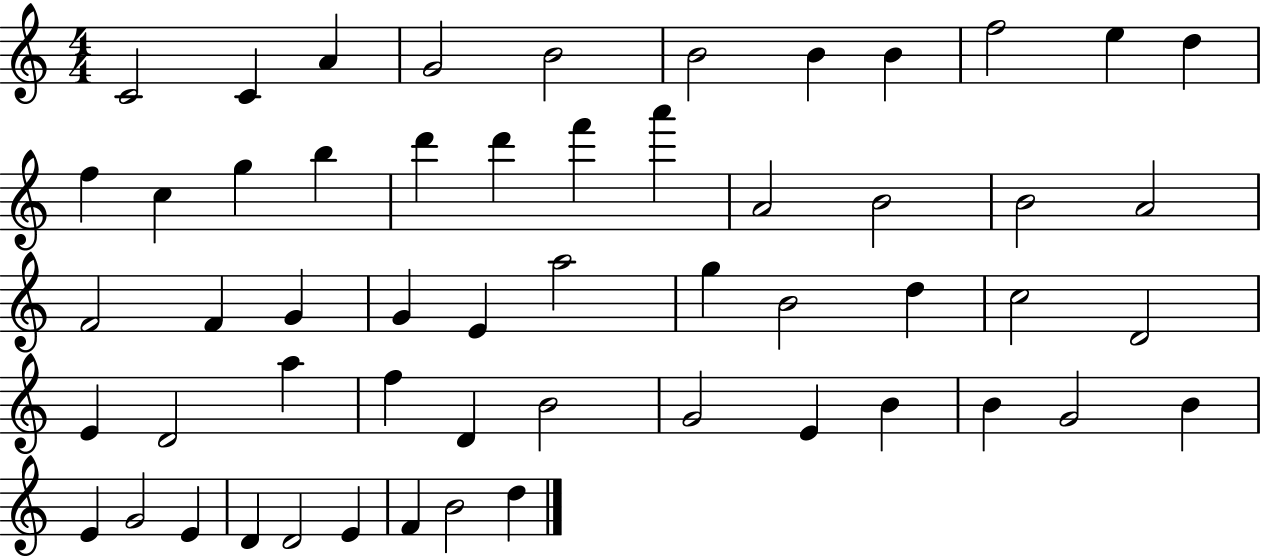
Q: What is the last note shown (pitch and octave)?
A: D5